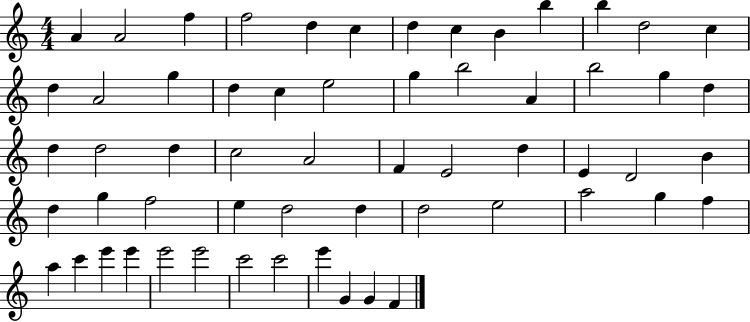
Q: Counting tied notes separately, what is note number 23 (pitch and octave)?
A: B5